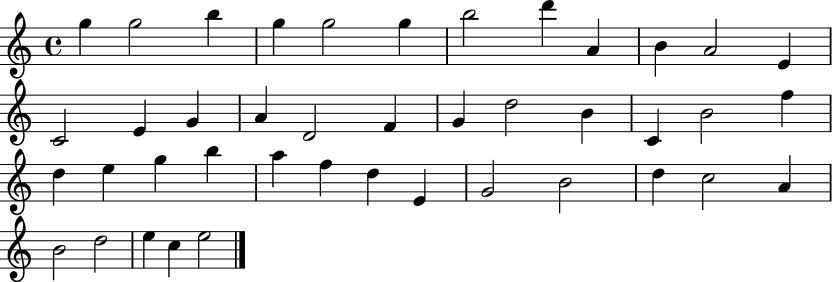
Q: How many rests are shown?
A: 0